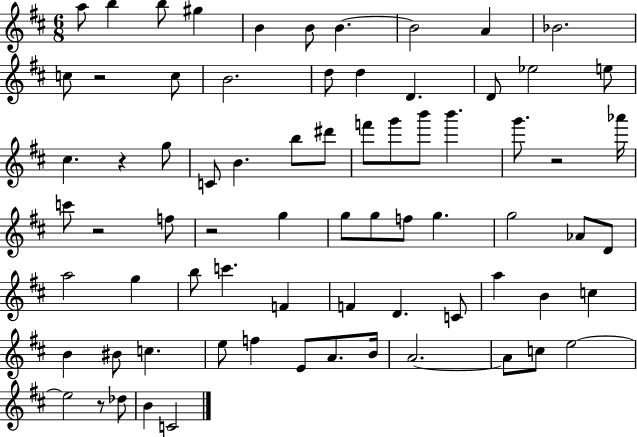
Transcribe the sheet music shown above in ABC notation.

X:1
T:
M:6/8
L:1/8
K:D
a b2 b ^g2 | B2 B B3- | B4 A2 | _B6 |
=c z4 =c | B6 | d d2 D3 | D _e4 =e |
c3 z2 g | =C B3 b ^d' | =f' g' b' b'3 | g'3/2 z4 _a'/2 |
=c' z4 =f | z4 g2 | g g =f g3 | g4 _A D |
a4 g2 | b =c'3 =F2 | =F2 D3 =C | a2 B2 =c2 |
B2 ^B =c3 | e =f2 E A3/2 B/2 | A6- | A =c e4- |
e4 z _d | B2 =C4 |]